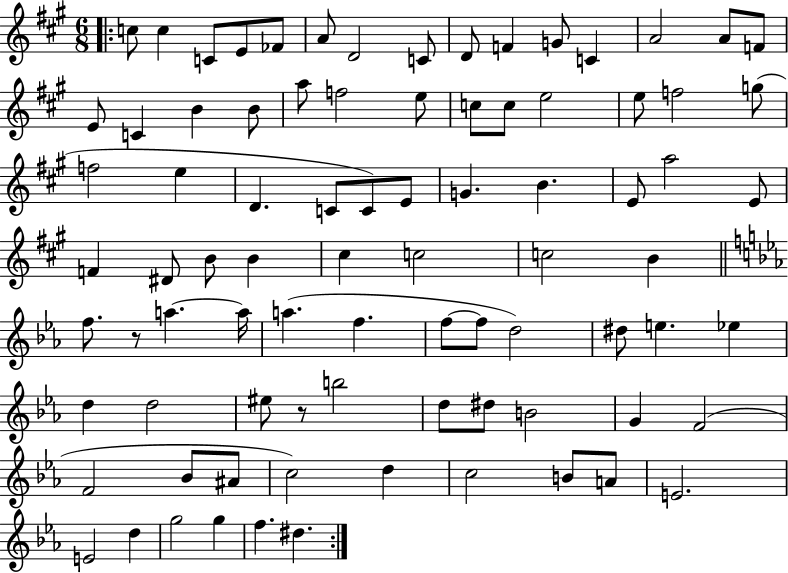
X:1
T:
M:6/8
L:1/8
K:A
|: =c =c2 =C E _F | A D4 =C | D =F2 =G =C2 | A4 A =F |
E =C2 B2 B | a =f4 e | =c =c e4 | e =f4 (=g |
=f4 e2 | D3 =C =C) E | =G3 B3 | E a4 E |
=F2 ^D B B2 | c2 =c4 | =c4 B2 ||
K:Cm
f3/2 z =a3- =a/2 | (=a3 f3 | f- f d4) | ^d =e3 _e2 |
d2 d4 | ^e z =b4 | d ^d =B4 | G2 (F4 |
F4 B ^A | c4) d2 | c4 =B =A | =E6 |
=E4 d2 | g4 g2 | f3 ^d3 :|